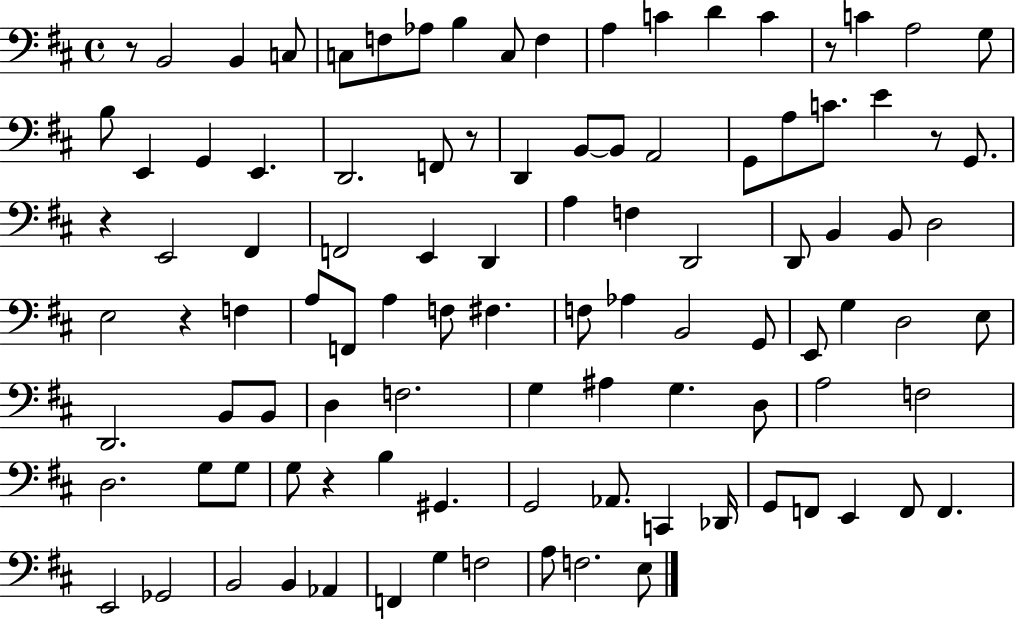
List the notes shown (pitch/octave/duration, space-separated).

R/e B2/h B2/q C3/e C3/e F3/e Ab3/e B3/q C3/e F3/q A3/q C4/q D4/q C4/q R/e C4/q A3/h G3/e B3/e E2/q G2/q E2/q. D2/h. F2/e R/e D2/q B2/e B2/e A2/h G2/e A3/e C4/e. E4/q R/e G2/e. R/q E2/h F#2/q F2/h E2/q D2/q A3/q F3/q D2/h D2/e B2/q B2/e D3/h E3/h R/q F3/q A3/e F2/e A3/q F3/e F#3/q. F3/e Ab3/q B2/h G2/e E2/e G3/q D3/h E3/e D2/h. B2/e B2/e D3/q F3/h. G3/q A#3/q G3/q. D3/e A3/h F3/h D3/h. G3/e G3/e G3/e R/q B3/q G#2/q. G2/h Ab2/e. C2/q Db2/s G2/e F2/e E2/q F2/e F2/q. E2/h Gb2/h B2/h B2/q Ab2/q F2/q G3/q F3/h A3/e F3/h. E3/e